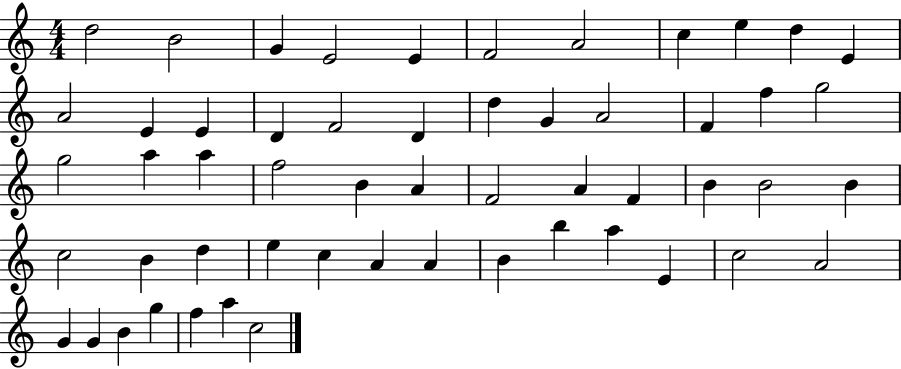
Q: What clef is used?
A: treble